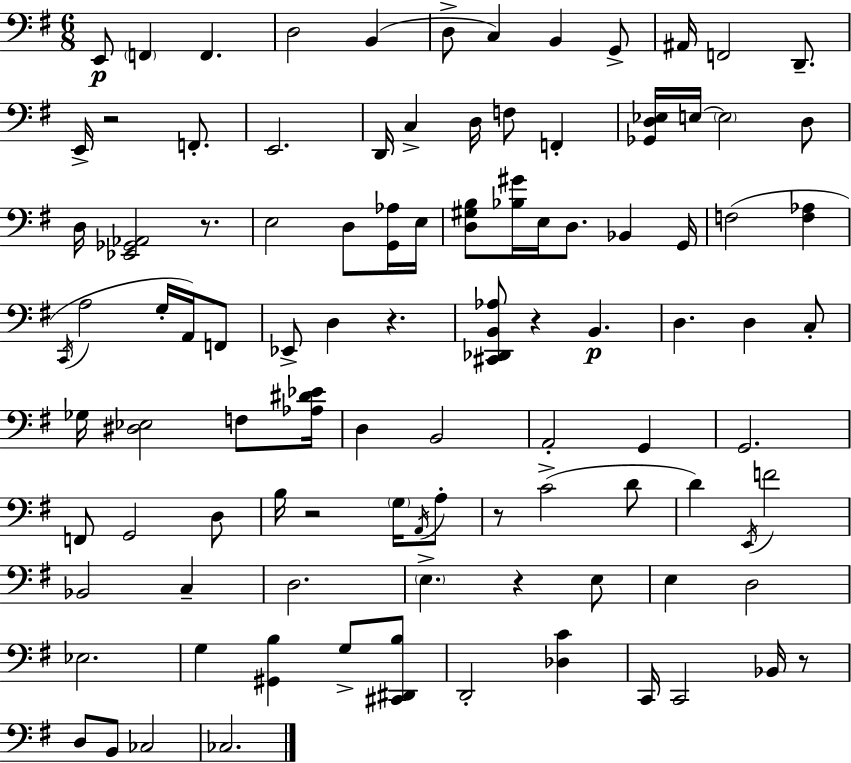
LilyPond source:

{
  \clef bass
  \numericTimeSignature
  \time 6/8
  \key e \minor
  e,8\p \parenthesize f,4 f,4. | d2 b,4( | d8-> c4) b,4 g,8-> | ais,16 f,2 d,8.-- | \break e,16-> r2 f,8.-. | e,2. | d,16 c4-> d16 f8 f,4-. | <ges, d ees>16 e16~ \parenthesize e2 d8 | \break d16 <ees, ges, aes,>2 r8. | e2 d8 <g, aes>16 e16 | <d gis b>8 <bes gis'>16 e16 d8. bes,4 g,16 | f2( <f aes>4 | \break \acciaccatura { c,16 } a2 g16-. a,16) f,8 | ees,8-> d4 r4. | <cis, des, b, aes>8 r4 b,4.\p | d4. d4 c8-. | \break ges16 <dis ees>2 f8 <aes dis' ees'>16 | d4 b,2 | a,2-. g,4 | g,2. | \break f,8 g,2 d8 | b16 r2 \parenthesize g16 \acciaccatura { a,16 } a8-. | r8 c'2->( d'8 | d'4) \acciaccatura { e,16 } f'2 | \break bes,2 c4-- | d2. | \parenthesize e4.-> r4 e8 | e4 d2 | \break ees2. | g4 <gis, b>4 g8-> <cis, dis, b>8 | d,2-. <des c'>4 | c,16 c,2 bes,16 r8 | \break d8 b,8 ces2 | ces2. | \bar "|."
}